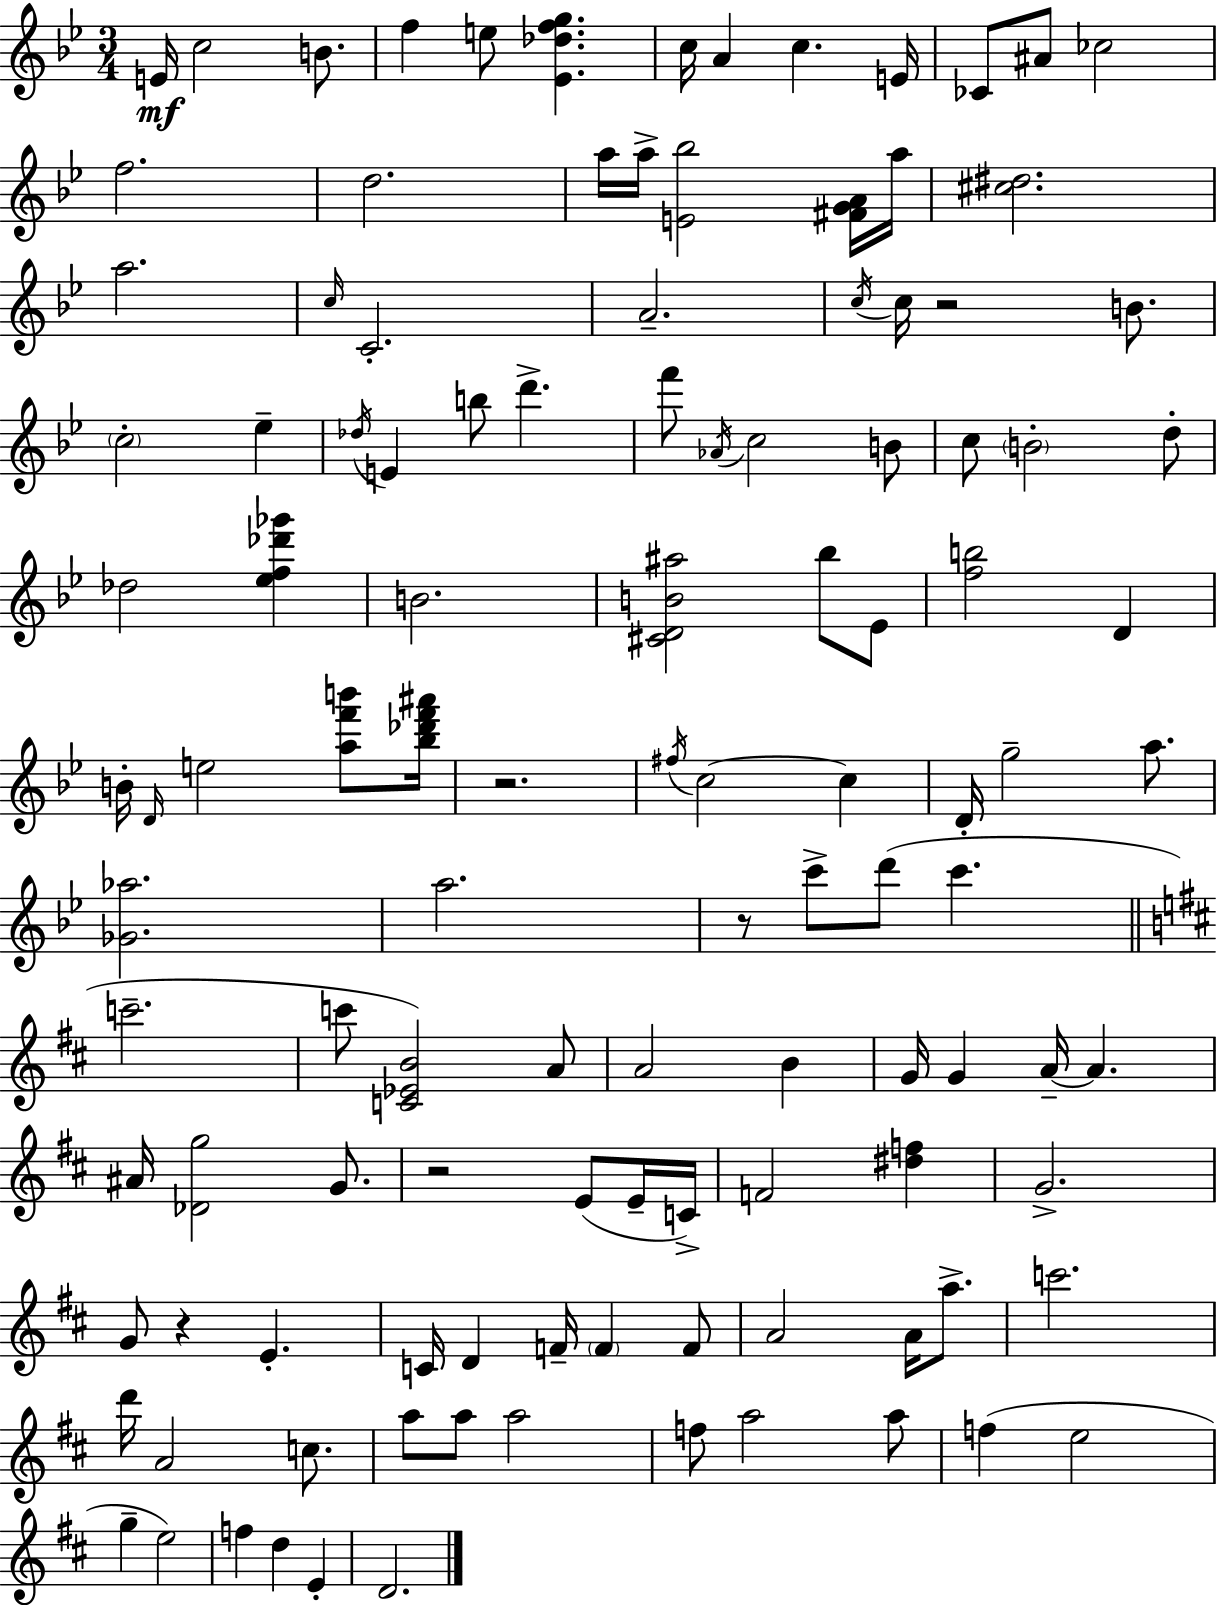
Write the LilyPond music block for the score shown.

{
  \clef treble
  \numericTimeSignature
  \time 3/4
  \key g \minor
  e'16\mf c''2 b'8. | f''4 e''8 <ees' des'' f'' g''>4. | c''16 a'4 c''4. e'16 | ces'8 ais'8 ces''2 | \break f''2. | d''2. | a''16 a''16-> <e' bes''>2 <fis' g' a'>16 a''16 | <cis'' dis''>2. | \break a''2. | \grace { c''16 } c'2.-. | a'2.-- | \acciaccatura { c''16 } c''16 r2 b'8. | \break \parenthesize c''2-. ees''4-- | \acciaccatura { des''16 } e'4 b''8 d'''4.-> | f'''8 \acciaccatura { aes'16 } c''2 b'8 | c''8 \parenthesize b'2-. d''8-. | \break des''2 <ees'' f'' des''' ges'''>4 | b'2. | <cis' d' b' ais''>2 bes''8 ees'8 | <f'' b''>2 d'4 | \break b'16-. \grace { d'16 } e''2 <a'' f''' b'''>8 <bes'' des''' f''' ais'''>16 | r2. | \acciaccatura { fis''16 } c''2~ c''4 | d'16-. g''2-- a''8. | \break <ges' aes''>2. | a''2. | r8 c'''8-> d'''8( c'''4. | \bar "||" \break \key b \minor c'''2.-- | c'''8 <c' ees' b'>2) a'8 | a'2 b'4 | g'16 g'4 a'16--~ a'4. | \break ais'16 <des' g''>2 g'8. | r2 e'8( e'16-- c'16->) | f'2 <dis'' f''>4 | g'2.-> | \break g'8 r4 e'4.-. | c'16 d'4 f'16-- \parenthesize f'4 f'8 | a'2 a'16 a''8.-> | c'''2. | \break d'''16 a'2 c''8. | a''8 a''8 a''2 | f''8 a''2 a''8 | f''4( e''2 | \break g''4-- e''2) | f''4 d''4 e'4-. | d'2. | \bar "|."
}